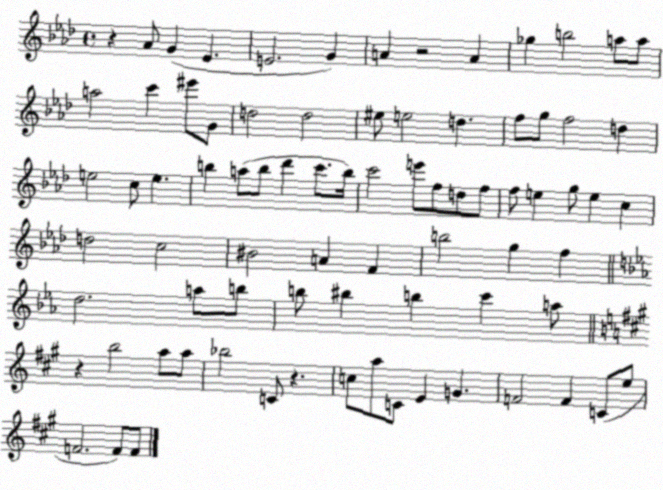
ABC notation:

X:1
T:
M:C
L:1/8
K:Ab
z2 A (G2 E3 | =E6 G2) | =A2 z4 =A2 | _g2 =b4 =a =a |
=a4 c'2 ^e' G | =d4 =d4 | ^e =e4 =d3 | f g f4 =d2 |
=e4 c =e3 | =b2 (=a =b d'2 c'3/2 =b/2) | c'4 =e' f =d f | f =e2 g =e2 c2 |
=d4 c4 | ^B4 =A2 F2 | =b4 g2 f2 ||
K:Cm
d6 =a =b | =b ^b2 =b2 c'2 =a ||
K:A
z2 b4 a a | _b4 =C z3 | =c a =C E2 =G3 | =F4 =F2 (=C e |
=F6 =F) =F |]